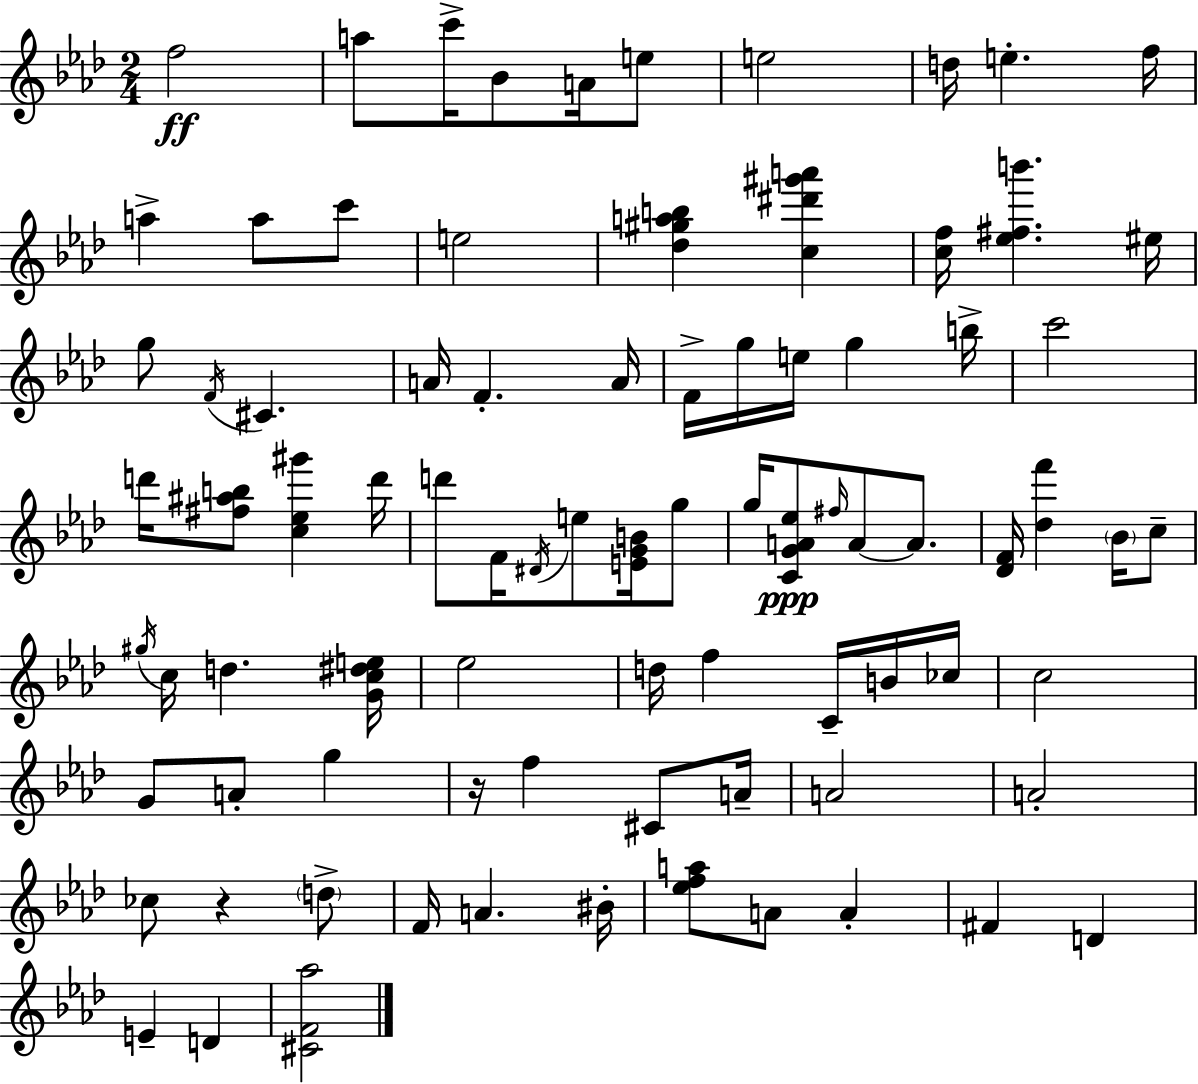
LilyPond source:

{
  \clef treble
  \numericTimeSignature
  \time 2/4
  \key aes \major
  f''2\ff | a''8 c'''16-> bes'8 a'16 e''8 | e''2 | d''16 e''4.-. f''16 | \break a''4-> a''8 c'''8 | e''2 | <des'' gis'' a'' b''>4 <c'' dis''' gis''' a'''>4 | <c'' f''>16 <ees'' fis'' b'''>4. eis''16 | \break g''8 \acciaccatura { f'16 } cis'4. | a'16 f'4.-. a'16 | f'16-> g''16 e''16 g''4 b''16-> | c'''2 | \break d'''16 <fis'' ais'' b''>8 <c'' ees'' gis'''>4 d'''16 | d'''8 f'16 \acciaccatura { dis'16 } e''8 <e' g' b'>16 g''8 | g''16 <c' g' a' ees''>8\ppp \grace { fis''16 } a'8~ a'8. | <des' f'>16 <des'' f'''>4 \parenthesize bes'16 c''8-- | \break \acciaccatura { gis''16 } c''16 d''4. <g' c'' dis'' e''>16 | ees''2 | d''16 f''4 c'16-- b'16 ces''16 | c''2 | \break g'8 a'8-. g''4 | r16 f''4 cis'8 a'16-- | a'2 | a'2-. | \break ces''8 r4 \parenthesize d''8-> | f'16 a'4. bis'16-. | <ees'' f'' a''>8 a'8 a'4-. | fis'4 d'4 | \break e'4-- d'4 | <cis' f' aes''>2 | \bar "|."
}